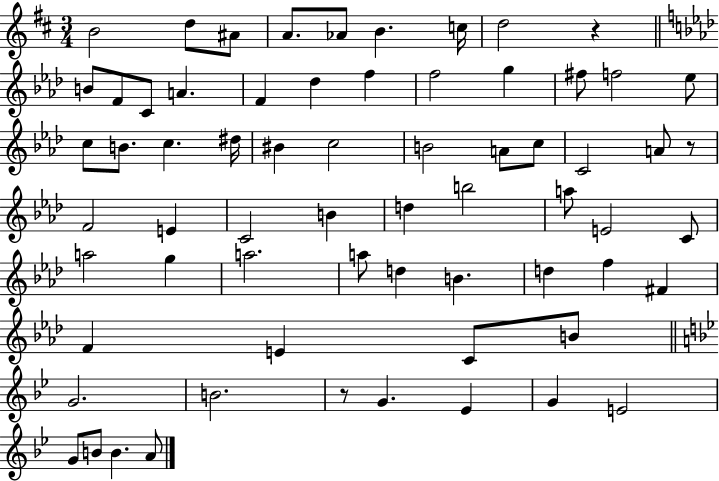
{
  \clef treble
  \numericTimeSignature
  \time 3/4
  \key d \major
  b'2 d''8 ais'8 | a'8. aes'8 b'4. c''16 | d''2 r4 | \bar "||" \break \key f \minor b'8 f'8 c'8 a'4. | f'4 des''4 f''4 | f''2 g''4 | fis''8 f''2 ees''8 | \break c''8 b'8. c''4. dis''16 | bis'4 c''2 | b'2 a'8 c''8 | c'2 a'8 r8 | \break f'2 e'4 | c'2 b'4 | d''4 b''2 | a''8 e'2 c'8 | \break a''2 g''4 | a''2. | a''8 d''4 b'4. | d''4 f''4 fis'4 | \break f'4 e'4 c'8 b'8 | \bar "||" \break \key bes \major g'2. | b'2. | r8 g'4. ees'4 | g'4 e'2 | \break g'8 b'8 b'4. a'8 | \bar "|."
}